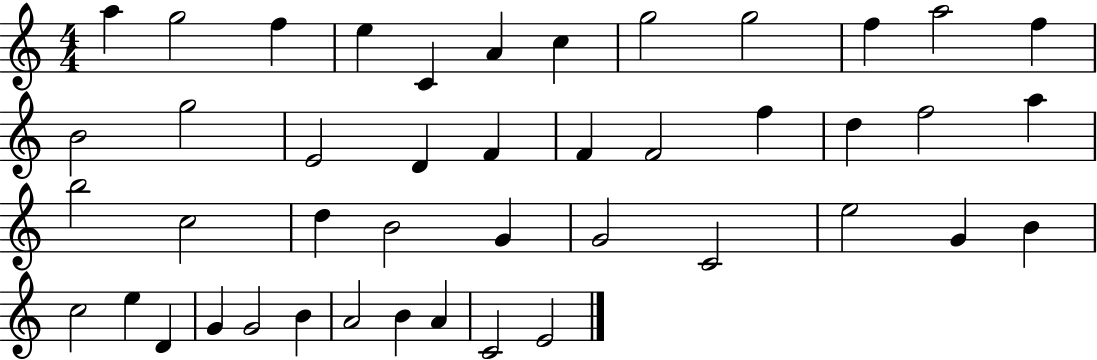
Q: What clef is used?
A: treble